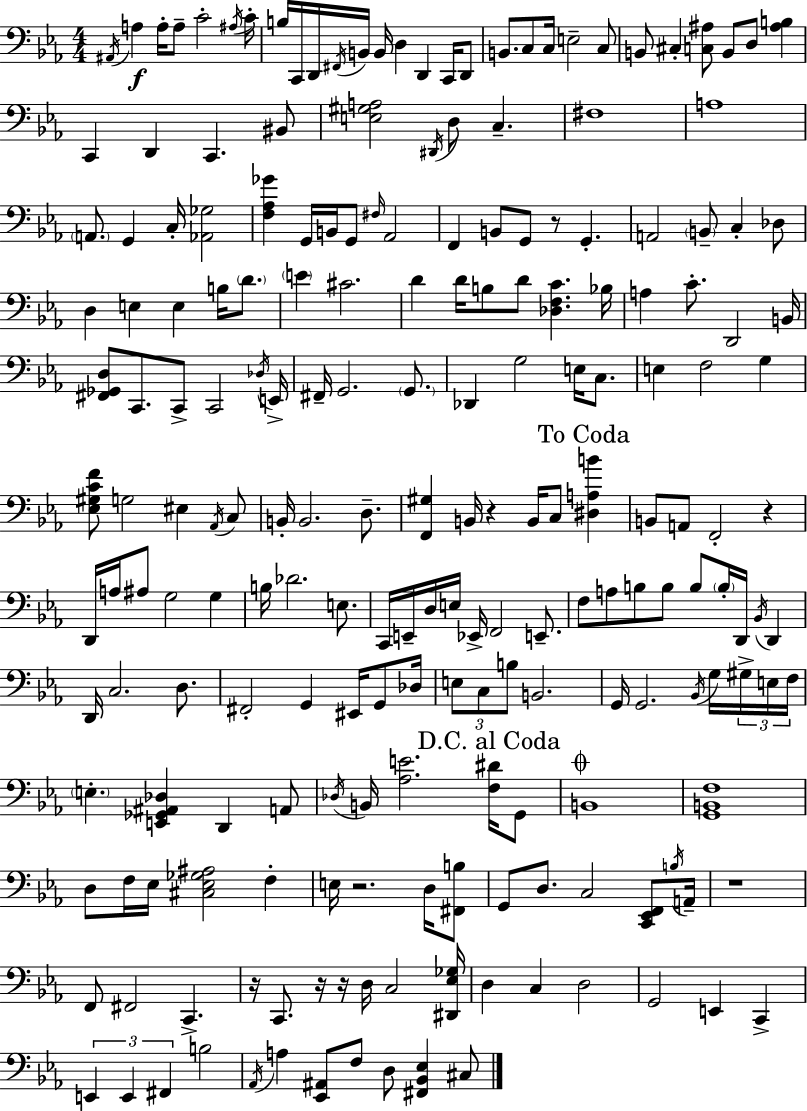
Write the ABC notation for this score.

X:1
T:
M:4/4
L:1/8
K:Eb clef=bass
{/^A,,/2} !f!=A,2 .=A,/2 !tenuto!=A, .C4 {/^A,/2} .C/2 | =B,/2 C,,/2 D,,/2 {/^F,,/2} =B,,/2 =B,,/2 D,2 D,,2 C,,/2 D,, | =B,,3/2 C, C,/2 !tenuto!=E,4 C, | =B,, .^C,2 [=C,^A,] =B,, D, [^A,=B,]2 |
C,,2 D,,2 C,,3 ^B,, | [=E,^G,=A,]4 {/^D,,/2} =D, !tenuto!C,3 | ^F,8 | =A,8 |
=A,,3/2 G,,2 .C,/2 [_A,,_G,]4 | [F,A,_G]2 =G,,/2 =B,,/2 =G,, {^F,/2} A,,4 | F,,2 =B,, G,, z .G,,3 | =A,,4 !tenuto!=B,, .C,2 _D, |
D,2 =E,2 =E,2 =B,/2 D3/2 | =E2 ^C6 | D2 D/2 =B, D [_D,F,C]3 _B,/2 | =A,2 .C3/2 D,,4 =B,,/2 |
[^F,,_G,,D,] C,,3/2 !accent!C,, C,,4 {/_D,/2} !accent!=E,,/2 | !tenuto!^F,,/2 G,,6 G,,3/2 | _D,,2 G,4 =E,/2 C,3/2 | =E,2 F,4 G,2 |
[E,^G,CF] =G,4 ^E,2 {/A,,/2} C, | .=B,,/2 =B,,6 !tenuto!D,3/2 | [F,,^G,]2 =B,,/2 z2 =B,,/2 C, [^D,=A,=B]2 "^To Coda"| =B,, =A,, .F,,4 z2 |
D,,/2 =A,/2 ^A, G,4 G,2 | =B,/2 _D6 =E,3/2 | C,,/2 !tenuto!=E,,/2 D,/2 =E,/2 !accent!_E,,/2 F,,4 !tenuto!=E,,3/2 | F, =A, =B, =B, =B, .=B,/2 D,,/2 {/_B,,/2} D,,2 |
D,,/2 C,6 D,3/2 | .^F,,4 G,,2 ^E,,/2 G,, _D,/2 | (3=E, C, =B, =B,,6 | G,,/2 G,,6 {/B,,/2} G,/2 (3!accent!^G,/2 =E,/2 F,/2 |
.=E,3 [=E,,_G,,^A,,_D,]2 =D,,2 =A,, | {/_D,/2} =B,,/2 [A,=E]6 [F,^D]/2 G,, "^D.C. al Coda"| !coda!=B,,8 | [G,,=B,,F,]8 |
D, F,/2 E,/2 [^C,E,_G,^A,]4 .F,2 | =E,/2 z6 D,/2 [^F,,=B,] | G,, D,3/2 C,4 [C,,E,,F,,] {/=B,/2} !tenuto!=A,,/2 | z8 |
F,, ^F,,4 !accent!C,,3 | z/2 C,,3/2 z/2 z/2 D,/2 C,4 [^D,,E,_G,]/2 | D,2 C,2 D,4 | G,,4 =E,,2 !accent!C,,2 |
(3=E,,2 =E,,2 ^F,,2 =B,4 | {/A,,/2} =A,2 [E,,^A,,] F, D, [^F,,B,,E,]2 ^C, |]